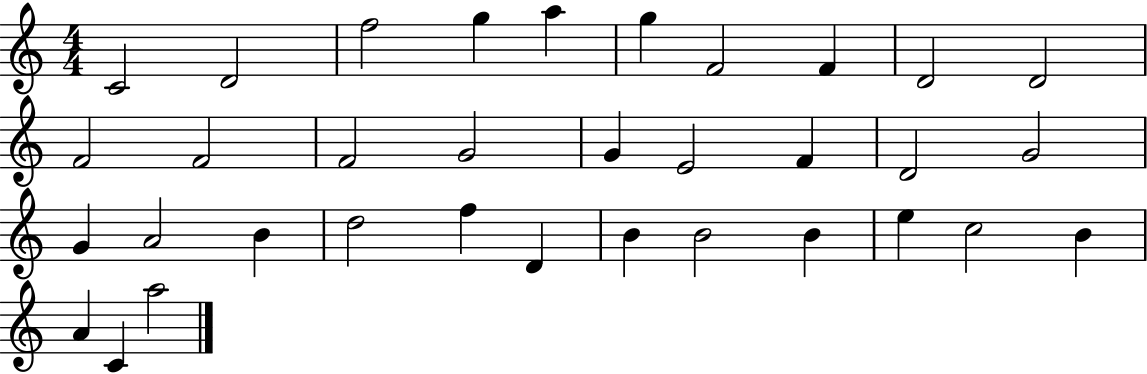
X:1
T:
M:4/4
L:1/8
K:C
C4 D4 | f4 g2 a2 | g2 F4 F2 | D4 D4 |
F4 F4 | F4 G4 | G2 E4 F2 | D4 G4 |
G2 A4 B2 | d4 f2 D2 | B2 B4 B2 | e2 c4 B2 |
A2 C2 a4 |]